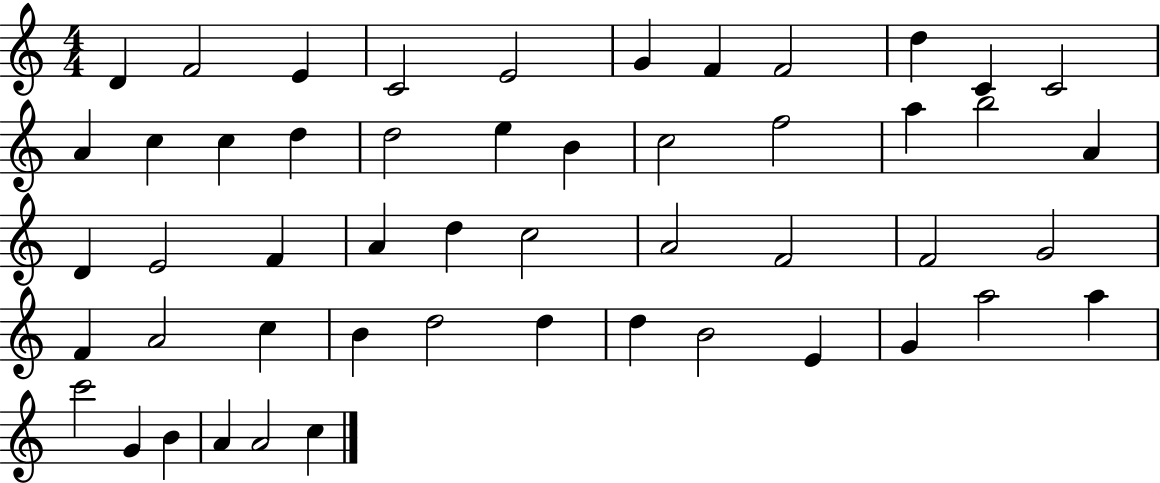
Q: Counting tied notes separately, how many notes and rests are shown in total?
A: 51